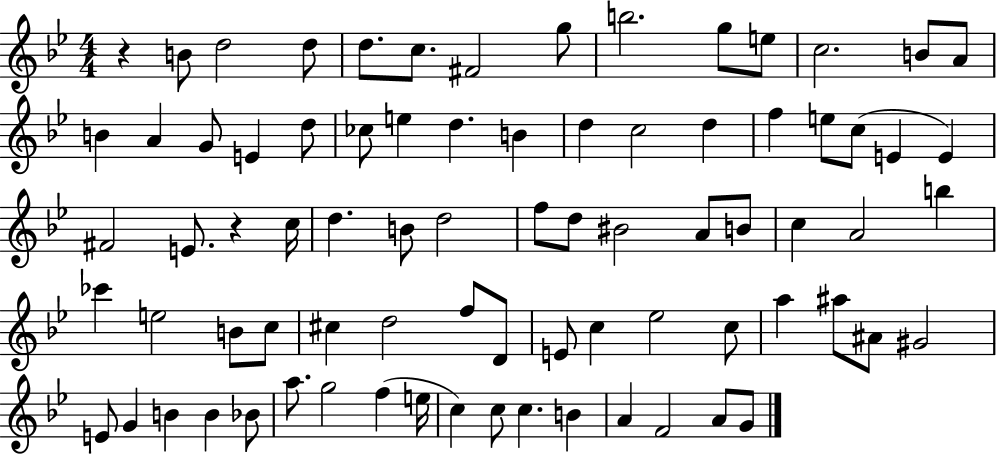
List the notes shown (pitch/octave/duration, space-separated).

R/q B4/e D5/h D5/e D5/e. C5/e. F#4/h G5/e B5/h. G5/e E5/e C5/h. B4/e A4/e B4/q A4/q G4/e E4/q D5/e Cb5/e E5/q D5/q. B4/q D5/q C5/h D5/q F5/q E5/e C5/e E4/q E4/q F#4/h E4/e. R/q C5/s D5/q. B4/e D5/h F5/e D5/e B#4/h A4/e B4/e C5/q A4/h B5/q Cb6/q E5/h B4/e C5/e C#5/q D5/h F5/e D4/e E4/e C5/q Eb5/h C5/e A5/q A#5/e A#4/e G#4/h E4/e G4/q B4/q B4/q Bb4/e A5/e. G5/h F5/q E5/s C5/q C5/e C5/q. B4/q A4/q F4/h A4/e G4/e